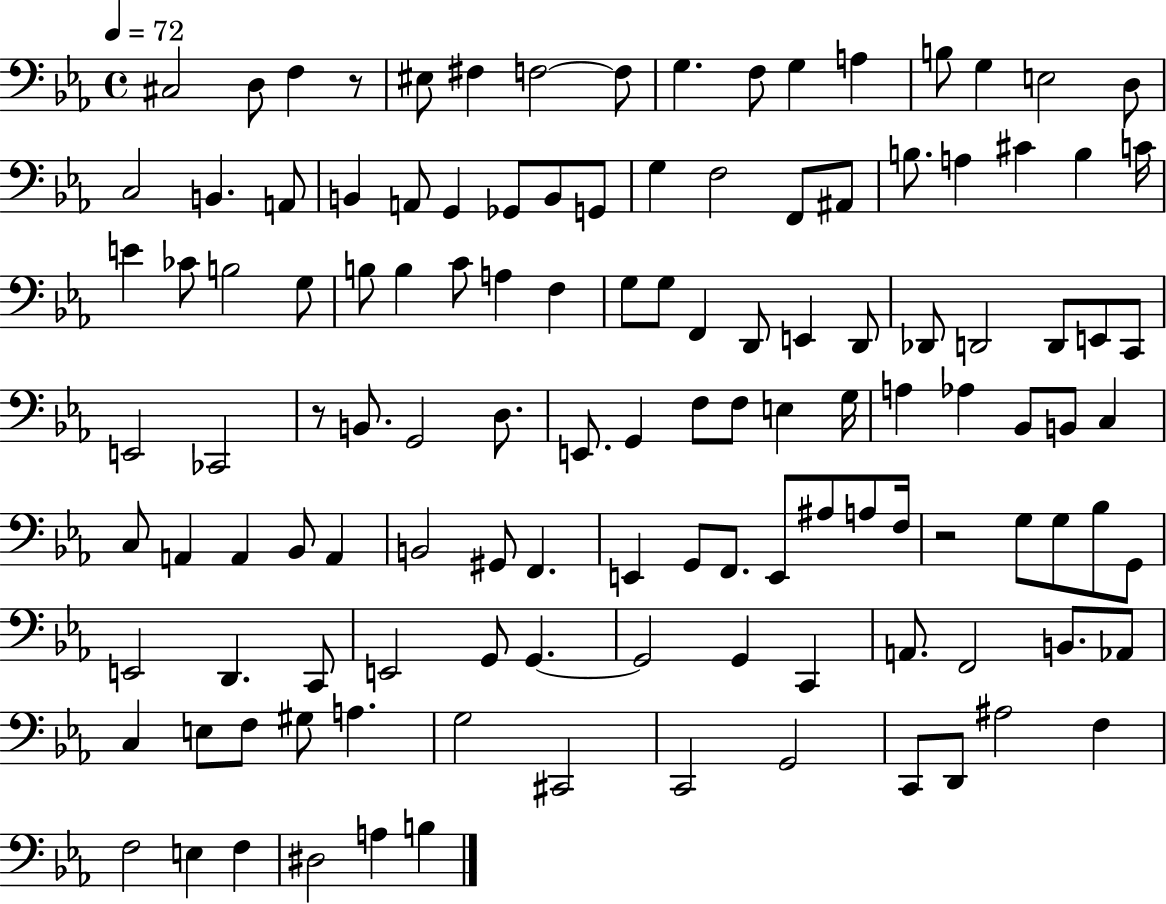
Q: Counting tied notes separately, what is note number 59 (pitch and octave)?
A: E2